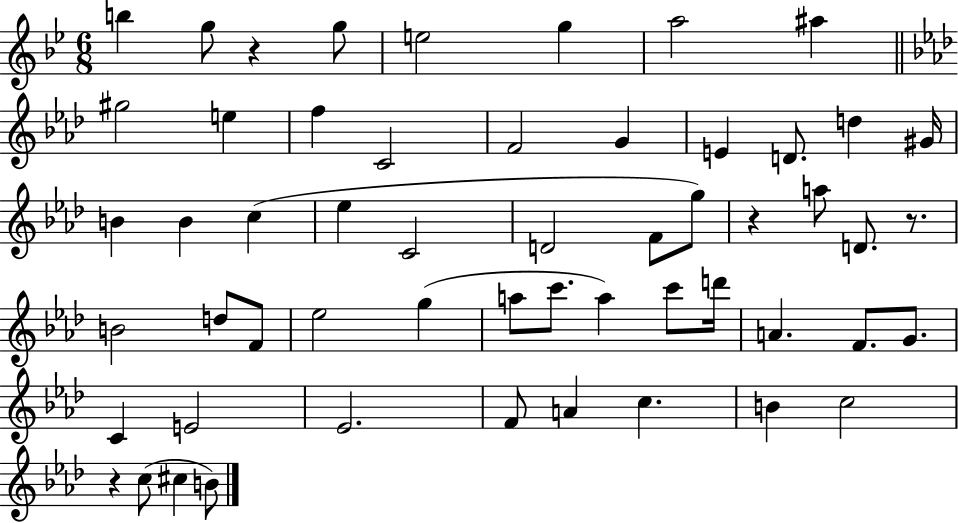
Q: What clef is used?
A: treble